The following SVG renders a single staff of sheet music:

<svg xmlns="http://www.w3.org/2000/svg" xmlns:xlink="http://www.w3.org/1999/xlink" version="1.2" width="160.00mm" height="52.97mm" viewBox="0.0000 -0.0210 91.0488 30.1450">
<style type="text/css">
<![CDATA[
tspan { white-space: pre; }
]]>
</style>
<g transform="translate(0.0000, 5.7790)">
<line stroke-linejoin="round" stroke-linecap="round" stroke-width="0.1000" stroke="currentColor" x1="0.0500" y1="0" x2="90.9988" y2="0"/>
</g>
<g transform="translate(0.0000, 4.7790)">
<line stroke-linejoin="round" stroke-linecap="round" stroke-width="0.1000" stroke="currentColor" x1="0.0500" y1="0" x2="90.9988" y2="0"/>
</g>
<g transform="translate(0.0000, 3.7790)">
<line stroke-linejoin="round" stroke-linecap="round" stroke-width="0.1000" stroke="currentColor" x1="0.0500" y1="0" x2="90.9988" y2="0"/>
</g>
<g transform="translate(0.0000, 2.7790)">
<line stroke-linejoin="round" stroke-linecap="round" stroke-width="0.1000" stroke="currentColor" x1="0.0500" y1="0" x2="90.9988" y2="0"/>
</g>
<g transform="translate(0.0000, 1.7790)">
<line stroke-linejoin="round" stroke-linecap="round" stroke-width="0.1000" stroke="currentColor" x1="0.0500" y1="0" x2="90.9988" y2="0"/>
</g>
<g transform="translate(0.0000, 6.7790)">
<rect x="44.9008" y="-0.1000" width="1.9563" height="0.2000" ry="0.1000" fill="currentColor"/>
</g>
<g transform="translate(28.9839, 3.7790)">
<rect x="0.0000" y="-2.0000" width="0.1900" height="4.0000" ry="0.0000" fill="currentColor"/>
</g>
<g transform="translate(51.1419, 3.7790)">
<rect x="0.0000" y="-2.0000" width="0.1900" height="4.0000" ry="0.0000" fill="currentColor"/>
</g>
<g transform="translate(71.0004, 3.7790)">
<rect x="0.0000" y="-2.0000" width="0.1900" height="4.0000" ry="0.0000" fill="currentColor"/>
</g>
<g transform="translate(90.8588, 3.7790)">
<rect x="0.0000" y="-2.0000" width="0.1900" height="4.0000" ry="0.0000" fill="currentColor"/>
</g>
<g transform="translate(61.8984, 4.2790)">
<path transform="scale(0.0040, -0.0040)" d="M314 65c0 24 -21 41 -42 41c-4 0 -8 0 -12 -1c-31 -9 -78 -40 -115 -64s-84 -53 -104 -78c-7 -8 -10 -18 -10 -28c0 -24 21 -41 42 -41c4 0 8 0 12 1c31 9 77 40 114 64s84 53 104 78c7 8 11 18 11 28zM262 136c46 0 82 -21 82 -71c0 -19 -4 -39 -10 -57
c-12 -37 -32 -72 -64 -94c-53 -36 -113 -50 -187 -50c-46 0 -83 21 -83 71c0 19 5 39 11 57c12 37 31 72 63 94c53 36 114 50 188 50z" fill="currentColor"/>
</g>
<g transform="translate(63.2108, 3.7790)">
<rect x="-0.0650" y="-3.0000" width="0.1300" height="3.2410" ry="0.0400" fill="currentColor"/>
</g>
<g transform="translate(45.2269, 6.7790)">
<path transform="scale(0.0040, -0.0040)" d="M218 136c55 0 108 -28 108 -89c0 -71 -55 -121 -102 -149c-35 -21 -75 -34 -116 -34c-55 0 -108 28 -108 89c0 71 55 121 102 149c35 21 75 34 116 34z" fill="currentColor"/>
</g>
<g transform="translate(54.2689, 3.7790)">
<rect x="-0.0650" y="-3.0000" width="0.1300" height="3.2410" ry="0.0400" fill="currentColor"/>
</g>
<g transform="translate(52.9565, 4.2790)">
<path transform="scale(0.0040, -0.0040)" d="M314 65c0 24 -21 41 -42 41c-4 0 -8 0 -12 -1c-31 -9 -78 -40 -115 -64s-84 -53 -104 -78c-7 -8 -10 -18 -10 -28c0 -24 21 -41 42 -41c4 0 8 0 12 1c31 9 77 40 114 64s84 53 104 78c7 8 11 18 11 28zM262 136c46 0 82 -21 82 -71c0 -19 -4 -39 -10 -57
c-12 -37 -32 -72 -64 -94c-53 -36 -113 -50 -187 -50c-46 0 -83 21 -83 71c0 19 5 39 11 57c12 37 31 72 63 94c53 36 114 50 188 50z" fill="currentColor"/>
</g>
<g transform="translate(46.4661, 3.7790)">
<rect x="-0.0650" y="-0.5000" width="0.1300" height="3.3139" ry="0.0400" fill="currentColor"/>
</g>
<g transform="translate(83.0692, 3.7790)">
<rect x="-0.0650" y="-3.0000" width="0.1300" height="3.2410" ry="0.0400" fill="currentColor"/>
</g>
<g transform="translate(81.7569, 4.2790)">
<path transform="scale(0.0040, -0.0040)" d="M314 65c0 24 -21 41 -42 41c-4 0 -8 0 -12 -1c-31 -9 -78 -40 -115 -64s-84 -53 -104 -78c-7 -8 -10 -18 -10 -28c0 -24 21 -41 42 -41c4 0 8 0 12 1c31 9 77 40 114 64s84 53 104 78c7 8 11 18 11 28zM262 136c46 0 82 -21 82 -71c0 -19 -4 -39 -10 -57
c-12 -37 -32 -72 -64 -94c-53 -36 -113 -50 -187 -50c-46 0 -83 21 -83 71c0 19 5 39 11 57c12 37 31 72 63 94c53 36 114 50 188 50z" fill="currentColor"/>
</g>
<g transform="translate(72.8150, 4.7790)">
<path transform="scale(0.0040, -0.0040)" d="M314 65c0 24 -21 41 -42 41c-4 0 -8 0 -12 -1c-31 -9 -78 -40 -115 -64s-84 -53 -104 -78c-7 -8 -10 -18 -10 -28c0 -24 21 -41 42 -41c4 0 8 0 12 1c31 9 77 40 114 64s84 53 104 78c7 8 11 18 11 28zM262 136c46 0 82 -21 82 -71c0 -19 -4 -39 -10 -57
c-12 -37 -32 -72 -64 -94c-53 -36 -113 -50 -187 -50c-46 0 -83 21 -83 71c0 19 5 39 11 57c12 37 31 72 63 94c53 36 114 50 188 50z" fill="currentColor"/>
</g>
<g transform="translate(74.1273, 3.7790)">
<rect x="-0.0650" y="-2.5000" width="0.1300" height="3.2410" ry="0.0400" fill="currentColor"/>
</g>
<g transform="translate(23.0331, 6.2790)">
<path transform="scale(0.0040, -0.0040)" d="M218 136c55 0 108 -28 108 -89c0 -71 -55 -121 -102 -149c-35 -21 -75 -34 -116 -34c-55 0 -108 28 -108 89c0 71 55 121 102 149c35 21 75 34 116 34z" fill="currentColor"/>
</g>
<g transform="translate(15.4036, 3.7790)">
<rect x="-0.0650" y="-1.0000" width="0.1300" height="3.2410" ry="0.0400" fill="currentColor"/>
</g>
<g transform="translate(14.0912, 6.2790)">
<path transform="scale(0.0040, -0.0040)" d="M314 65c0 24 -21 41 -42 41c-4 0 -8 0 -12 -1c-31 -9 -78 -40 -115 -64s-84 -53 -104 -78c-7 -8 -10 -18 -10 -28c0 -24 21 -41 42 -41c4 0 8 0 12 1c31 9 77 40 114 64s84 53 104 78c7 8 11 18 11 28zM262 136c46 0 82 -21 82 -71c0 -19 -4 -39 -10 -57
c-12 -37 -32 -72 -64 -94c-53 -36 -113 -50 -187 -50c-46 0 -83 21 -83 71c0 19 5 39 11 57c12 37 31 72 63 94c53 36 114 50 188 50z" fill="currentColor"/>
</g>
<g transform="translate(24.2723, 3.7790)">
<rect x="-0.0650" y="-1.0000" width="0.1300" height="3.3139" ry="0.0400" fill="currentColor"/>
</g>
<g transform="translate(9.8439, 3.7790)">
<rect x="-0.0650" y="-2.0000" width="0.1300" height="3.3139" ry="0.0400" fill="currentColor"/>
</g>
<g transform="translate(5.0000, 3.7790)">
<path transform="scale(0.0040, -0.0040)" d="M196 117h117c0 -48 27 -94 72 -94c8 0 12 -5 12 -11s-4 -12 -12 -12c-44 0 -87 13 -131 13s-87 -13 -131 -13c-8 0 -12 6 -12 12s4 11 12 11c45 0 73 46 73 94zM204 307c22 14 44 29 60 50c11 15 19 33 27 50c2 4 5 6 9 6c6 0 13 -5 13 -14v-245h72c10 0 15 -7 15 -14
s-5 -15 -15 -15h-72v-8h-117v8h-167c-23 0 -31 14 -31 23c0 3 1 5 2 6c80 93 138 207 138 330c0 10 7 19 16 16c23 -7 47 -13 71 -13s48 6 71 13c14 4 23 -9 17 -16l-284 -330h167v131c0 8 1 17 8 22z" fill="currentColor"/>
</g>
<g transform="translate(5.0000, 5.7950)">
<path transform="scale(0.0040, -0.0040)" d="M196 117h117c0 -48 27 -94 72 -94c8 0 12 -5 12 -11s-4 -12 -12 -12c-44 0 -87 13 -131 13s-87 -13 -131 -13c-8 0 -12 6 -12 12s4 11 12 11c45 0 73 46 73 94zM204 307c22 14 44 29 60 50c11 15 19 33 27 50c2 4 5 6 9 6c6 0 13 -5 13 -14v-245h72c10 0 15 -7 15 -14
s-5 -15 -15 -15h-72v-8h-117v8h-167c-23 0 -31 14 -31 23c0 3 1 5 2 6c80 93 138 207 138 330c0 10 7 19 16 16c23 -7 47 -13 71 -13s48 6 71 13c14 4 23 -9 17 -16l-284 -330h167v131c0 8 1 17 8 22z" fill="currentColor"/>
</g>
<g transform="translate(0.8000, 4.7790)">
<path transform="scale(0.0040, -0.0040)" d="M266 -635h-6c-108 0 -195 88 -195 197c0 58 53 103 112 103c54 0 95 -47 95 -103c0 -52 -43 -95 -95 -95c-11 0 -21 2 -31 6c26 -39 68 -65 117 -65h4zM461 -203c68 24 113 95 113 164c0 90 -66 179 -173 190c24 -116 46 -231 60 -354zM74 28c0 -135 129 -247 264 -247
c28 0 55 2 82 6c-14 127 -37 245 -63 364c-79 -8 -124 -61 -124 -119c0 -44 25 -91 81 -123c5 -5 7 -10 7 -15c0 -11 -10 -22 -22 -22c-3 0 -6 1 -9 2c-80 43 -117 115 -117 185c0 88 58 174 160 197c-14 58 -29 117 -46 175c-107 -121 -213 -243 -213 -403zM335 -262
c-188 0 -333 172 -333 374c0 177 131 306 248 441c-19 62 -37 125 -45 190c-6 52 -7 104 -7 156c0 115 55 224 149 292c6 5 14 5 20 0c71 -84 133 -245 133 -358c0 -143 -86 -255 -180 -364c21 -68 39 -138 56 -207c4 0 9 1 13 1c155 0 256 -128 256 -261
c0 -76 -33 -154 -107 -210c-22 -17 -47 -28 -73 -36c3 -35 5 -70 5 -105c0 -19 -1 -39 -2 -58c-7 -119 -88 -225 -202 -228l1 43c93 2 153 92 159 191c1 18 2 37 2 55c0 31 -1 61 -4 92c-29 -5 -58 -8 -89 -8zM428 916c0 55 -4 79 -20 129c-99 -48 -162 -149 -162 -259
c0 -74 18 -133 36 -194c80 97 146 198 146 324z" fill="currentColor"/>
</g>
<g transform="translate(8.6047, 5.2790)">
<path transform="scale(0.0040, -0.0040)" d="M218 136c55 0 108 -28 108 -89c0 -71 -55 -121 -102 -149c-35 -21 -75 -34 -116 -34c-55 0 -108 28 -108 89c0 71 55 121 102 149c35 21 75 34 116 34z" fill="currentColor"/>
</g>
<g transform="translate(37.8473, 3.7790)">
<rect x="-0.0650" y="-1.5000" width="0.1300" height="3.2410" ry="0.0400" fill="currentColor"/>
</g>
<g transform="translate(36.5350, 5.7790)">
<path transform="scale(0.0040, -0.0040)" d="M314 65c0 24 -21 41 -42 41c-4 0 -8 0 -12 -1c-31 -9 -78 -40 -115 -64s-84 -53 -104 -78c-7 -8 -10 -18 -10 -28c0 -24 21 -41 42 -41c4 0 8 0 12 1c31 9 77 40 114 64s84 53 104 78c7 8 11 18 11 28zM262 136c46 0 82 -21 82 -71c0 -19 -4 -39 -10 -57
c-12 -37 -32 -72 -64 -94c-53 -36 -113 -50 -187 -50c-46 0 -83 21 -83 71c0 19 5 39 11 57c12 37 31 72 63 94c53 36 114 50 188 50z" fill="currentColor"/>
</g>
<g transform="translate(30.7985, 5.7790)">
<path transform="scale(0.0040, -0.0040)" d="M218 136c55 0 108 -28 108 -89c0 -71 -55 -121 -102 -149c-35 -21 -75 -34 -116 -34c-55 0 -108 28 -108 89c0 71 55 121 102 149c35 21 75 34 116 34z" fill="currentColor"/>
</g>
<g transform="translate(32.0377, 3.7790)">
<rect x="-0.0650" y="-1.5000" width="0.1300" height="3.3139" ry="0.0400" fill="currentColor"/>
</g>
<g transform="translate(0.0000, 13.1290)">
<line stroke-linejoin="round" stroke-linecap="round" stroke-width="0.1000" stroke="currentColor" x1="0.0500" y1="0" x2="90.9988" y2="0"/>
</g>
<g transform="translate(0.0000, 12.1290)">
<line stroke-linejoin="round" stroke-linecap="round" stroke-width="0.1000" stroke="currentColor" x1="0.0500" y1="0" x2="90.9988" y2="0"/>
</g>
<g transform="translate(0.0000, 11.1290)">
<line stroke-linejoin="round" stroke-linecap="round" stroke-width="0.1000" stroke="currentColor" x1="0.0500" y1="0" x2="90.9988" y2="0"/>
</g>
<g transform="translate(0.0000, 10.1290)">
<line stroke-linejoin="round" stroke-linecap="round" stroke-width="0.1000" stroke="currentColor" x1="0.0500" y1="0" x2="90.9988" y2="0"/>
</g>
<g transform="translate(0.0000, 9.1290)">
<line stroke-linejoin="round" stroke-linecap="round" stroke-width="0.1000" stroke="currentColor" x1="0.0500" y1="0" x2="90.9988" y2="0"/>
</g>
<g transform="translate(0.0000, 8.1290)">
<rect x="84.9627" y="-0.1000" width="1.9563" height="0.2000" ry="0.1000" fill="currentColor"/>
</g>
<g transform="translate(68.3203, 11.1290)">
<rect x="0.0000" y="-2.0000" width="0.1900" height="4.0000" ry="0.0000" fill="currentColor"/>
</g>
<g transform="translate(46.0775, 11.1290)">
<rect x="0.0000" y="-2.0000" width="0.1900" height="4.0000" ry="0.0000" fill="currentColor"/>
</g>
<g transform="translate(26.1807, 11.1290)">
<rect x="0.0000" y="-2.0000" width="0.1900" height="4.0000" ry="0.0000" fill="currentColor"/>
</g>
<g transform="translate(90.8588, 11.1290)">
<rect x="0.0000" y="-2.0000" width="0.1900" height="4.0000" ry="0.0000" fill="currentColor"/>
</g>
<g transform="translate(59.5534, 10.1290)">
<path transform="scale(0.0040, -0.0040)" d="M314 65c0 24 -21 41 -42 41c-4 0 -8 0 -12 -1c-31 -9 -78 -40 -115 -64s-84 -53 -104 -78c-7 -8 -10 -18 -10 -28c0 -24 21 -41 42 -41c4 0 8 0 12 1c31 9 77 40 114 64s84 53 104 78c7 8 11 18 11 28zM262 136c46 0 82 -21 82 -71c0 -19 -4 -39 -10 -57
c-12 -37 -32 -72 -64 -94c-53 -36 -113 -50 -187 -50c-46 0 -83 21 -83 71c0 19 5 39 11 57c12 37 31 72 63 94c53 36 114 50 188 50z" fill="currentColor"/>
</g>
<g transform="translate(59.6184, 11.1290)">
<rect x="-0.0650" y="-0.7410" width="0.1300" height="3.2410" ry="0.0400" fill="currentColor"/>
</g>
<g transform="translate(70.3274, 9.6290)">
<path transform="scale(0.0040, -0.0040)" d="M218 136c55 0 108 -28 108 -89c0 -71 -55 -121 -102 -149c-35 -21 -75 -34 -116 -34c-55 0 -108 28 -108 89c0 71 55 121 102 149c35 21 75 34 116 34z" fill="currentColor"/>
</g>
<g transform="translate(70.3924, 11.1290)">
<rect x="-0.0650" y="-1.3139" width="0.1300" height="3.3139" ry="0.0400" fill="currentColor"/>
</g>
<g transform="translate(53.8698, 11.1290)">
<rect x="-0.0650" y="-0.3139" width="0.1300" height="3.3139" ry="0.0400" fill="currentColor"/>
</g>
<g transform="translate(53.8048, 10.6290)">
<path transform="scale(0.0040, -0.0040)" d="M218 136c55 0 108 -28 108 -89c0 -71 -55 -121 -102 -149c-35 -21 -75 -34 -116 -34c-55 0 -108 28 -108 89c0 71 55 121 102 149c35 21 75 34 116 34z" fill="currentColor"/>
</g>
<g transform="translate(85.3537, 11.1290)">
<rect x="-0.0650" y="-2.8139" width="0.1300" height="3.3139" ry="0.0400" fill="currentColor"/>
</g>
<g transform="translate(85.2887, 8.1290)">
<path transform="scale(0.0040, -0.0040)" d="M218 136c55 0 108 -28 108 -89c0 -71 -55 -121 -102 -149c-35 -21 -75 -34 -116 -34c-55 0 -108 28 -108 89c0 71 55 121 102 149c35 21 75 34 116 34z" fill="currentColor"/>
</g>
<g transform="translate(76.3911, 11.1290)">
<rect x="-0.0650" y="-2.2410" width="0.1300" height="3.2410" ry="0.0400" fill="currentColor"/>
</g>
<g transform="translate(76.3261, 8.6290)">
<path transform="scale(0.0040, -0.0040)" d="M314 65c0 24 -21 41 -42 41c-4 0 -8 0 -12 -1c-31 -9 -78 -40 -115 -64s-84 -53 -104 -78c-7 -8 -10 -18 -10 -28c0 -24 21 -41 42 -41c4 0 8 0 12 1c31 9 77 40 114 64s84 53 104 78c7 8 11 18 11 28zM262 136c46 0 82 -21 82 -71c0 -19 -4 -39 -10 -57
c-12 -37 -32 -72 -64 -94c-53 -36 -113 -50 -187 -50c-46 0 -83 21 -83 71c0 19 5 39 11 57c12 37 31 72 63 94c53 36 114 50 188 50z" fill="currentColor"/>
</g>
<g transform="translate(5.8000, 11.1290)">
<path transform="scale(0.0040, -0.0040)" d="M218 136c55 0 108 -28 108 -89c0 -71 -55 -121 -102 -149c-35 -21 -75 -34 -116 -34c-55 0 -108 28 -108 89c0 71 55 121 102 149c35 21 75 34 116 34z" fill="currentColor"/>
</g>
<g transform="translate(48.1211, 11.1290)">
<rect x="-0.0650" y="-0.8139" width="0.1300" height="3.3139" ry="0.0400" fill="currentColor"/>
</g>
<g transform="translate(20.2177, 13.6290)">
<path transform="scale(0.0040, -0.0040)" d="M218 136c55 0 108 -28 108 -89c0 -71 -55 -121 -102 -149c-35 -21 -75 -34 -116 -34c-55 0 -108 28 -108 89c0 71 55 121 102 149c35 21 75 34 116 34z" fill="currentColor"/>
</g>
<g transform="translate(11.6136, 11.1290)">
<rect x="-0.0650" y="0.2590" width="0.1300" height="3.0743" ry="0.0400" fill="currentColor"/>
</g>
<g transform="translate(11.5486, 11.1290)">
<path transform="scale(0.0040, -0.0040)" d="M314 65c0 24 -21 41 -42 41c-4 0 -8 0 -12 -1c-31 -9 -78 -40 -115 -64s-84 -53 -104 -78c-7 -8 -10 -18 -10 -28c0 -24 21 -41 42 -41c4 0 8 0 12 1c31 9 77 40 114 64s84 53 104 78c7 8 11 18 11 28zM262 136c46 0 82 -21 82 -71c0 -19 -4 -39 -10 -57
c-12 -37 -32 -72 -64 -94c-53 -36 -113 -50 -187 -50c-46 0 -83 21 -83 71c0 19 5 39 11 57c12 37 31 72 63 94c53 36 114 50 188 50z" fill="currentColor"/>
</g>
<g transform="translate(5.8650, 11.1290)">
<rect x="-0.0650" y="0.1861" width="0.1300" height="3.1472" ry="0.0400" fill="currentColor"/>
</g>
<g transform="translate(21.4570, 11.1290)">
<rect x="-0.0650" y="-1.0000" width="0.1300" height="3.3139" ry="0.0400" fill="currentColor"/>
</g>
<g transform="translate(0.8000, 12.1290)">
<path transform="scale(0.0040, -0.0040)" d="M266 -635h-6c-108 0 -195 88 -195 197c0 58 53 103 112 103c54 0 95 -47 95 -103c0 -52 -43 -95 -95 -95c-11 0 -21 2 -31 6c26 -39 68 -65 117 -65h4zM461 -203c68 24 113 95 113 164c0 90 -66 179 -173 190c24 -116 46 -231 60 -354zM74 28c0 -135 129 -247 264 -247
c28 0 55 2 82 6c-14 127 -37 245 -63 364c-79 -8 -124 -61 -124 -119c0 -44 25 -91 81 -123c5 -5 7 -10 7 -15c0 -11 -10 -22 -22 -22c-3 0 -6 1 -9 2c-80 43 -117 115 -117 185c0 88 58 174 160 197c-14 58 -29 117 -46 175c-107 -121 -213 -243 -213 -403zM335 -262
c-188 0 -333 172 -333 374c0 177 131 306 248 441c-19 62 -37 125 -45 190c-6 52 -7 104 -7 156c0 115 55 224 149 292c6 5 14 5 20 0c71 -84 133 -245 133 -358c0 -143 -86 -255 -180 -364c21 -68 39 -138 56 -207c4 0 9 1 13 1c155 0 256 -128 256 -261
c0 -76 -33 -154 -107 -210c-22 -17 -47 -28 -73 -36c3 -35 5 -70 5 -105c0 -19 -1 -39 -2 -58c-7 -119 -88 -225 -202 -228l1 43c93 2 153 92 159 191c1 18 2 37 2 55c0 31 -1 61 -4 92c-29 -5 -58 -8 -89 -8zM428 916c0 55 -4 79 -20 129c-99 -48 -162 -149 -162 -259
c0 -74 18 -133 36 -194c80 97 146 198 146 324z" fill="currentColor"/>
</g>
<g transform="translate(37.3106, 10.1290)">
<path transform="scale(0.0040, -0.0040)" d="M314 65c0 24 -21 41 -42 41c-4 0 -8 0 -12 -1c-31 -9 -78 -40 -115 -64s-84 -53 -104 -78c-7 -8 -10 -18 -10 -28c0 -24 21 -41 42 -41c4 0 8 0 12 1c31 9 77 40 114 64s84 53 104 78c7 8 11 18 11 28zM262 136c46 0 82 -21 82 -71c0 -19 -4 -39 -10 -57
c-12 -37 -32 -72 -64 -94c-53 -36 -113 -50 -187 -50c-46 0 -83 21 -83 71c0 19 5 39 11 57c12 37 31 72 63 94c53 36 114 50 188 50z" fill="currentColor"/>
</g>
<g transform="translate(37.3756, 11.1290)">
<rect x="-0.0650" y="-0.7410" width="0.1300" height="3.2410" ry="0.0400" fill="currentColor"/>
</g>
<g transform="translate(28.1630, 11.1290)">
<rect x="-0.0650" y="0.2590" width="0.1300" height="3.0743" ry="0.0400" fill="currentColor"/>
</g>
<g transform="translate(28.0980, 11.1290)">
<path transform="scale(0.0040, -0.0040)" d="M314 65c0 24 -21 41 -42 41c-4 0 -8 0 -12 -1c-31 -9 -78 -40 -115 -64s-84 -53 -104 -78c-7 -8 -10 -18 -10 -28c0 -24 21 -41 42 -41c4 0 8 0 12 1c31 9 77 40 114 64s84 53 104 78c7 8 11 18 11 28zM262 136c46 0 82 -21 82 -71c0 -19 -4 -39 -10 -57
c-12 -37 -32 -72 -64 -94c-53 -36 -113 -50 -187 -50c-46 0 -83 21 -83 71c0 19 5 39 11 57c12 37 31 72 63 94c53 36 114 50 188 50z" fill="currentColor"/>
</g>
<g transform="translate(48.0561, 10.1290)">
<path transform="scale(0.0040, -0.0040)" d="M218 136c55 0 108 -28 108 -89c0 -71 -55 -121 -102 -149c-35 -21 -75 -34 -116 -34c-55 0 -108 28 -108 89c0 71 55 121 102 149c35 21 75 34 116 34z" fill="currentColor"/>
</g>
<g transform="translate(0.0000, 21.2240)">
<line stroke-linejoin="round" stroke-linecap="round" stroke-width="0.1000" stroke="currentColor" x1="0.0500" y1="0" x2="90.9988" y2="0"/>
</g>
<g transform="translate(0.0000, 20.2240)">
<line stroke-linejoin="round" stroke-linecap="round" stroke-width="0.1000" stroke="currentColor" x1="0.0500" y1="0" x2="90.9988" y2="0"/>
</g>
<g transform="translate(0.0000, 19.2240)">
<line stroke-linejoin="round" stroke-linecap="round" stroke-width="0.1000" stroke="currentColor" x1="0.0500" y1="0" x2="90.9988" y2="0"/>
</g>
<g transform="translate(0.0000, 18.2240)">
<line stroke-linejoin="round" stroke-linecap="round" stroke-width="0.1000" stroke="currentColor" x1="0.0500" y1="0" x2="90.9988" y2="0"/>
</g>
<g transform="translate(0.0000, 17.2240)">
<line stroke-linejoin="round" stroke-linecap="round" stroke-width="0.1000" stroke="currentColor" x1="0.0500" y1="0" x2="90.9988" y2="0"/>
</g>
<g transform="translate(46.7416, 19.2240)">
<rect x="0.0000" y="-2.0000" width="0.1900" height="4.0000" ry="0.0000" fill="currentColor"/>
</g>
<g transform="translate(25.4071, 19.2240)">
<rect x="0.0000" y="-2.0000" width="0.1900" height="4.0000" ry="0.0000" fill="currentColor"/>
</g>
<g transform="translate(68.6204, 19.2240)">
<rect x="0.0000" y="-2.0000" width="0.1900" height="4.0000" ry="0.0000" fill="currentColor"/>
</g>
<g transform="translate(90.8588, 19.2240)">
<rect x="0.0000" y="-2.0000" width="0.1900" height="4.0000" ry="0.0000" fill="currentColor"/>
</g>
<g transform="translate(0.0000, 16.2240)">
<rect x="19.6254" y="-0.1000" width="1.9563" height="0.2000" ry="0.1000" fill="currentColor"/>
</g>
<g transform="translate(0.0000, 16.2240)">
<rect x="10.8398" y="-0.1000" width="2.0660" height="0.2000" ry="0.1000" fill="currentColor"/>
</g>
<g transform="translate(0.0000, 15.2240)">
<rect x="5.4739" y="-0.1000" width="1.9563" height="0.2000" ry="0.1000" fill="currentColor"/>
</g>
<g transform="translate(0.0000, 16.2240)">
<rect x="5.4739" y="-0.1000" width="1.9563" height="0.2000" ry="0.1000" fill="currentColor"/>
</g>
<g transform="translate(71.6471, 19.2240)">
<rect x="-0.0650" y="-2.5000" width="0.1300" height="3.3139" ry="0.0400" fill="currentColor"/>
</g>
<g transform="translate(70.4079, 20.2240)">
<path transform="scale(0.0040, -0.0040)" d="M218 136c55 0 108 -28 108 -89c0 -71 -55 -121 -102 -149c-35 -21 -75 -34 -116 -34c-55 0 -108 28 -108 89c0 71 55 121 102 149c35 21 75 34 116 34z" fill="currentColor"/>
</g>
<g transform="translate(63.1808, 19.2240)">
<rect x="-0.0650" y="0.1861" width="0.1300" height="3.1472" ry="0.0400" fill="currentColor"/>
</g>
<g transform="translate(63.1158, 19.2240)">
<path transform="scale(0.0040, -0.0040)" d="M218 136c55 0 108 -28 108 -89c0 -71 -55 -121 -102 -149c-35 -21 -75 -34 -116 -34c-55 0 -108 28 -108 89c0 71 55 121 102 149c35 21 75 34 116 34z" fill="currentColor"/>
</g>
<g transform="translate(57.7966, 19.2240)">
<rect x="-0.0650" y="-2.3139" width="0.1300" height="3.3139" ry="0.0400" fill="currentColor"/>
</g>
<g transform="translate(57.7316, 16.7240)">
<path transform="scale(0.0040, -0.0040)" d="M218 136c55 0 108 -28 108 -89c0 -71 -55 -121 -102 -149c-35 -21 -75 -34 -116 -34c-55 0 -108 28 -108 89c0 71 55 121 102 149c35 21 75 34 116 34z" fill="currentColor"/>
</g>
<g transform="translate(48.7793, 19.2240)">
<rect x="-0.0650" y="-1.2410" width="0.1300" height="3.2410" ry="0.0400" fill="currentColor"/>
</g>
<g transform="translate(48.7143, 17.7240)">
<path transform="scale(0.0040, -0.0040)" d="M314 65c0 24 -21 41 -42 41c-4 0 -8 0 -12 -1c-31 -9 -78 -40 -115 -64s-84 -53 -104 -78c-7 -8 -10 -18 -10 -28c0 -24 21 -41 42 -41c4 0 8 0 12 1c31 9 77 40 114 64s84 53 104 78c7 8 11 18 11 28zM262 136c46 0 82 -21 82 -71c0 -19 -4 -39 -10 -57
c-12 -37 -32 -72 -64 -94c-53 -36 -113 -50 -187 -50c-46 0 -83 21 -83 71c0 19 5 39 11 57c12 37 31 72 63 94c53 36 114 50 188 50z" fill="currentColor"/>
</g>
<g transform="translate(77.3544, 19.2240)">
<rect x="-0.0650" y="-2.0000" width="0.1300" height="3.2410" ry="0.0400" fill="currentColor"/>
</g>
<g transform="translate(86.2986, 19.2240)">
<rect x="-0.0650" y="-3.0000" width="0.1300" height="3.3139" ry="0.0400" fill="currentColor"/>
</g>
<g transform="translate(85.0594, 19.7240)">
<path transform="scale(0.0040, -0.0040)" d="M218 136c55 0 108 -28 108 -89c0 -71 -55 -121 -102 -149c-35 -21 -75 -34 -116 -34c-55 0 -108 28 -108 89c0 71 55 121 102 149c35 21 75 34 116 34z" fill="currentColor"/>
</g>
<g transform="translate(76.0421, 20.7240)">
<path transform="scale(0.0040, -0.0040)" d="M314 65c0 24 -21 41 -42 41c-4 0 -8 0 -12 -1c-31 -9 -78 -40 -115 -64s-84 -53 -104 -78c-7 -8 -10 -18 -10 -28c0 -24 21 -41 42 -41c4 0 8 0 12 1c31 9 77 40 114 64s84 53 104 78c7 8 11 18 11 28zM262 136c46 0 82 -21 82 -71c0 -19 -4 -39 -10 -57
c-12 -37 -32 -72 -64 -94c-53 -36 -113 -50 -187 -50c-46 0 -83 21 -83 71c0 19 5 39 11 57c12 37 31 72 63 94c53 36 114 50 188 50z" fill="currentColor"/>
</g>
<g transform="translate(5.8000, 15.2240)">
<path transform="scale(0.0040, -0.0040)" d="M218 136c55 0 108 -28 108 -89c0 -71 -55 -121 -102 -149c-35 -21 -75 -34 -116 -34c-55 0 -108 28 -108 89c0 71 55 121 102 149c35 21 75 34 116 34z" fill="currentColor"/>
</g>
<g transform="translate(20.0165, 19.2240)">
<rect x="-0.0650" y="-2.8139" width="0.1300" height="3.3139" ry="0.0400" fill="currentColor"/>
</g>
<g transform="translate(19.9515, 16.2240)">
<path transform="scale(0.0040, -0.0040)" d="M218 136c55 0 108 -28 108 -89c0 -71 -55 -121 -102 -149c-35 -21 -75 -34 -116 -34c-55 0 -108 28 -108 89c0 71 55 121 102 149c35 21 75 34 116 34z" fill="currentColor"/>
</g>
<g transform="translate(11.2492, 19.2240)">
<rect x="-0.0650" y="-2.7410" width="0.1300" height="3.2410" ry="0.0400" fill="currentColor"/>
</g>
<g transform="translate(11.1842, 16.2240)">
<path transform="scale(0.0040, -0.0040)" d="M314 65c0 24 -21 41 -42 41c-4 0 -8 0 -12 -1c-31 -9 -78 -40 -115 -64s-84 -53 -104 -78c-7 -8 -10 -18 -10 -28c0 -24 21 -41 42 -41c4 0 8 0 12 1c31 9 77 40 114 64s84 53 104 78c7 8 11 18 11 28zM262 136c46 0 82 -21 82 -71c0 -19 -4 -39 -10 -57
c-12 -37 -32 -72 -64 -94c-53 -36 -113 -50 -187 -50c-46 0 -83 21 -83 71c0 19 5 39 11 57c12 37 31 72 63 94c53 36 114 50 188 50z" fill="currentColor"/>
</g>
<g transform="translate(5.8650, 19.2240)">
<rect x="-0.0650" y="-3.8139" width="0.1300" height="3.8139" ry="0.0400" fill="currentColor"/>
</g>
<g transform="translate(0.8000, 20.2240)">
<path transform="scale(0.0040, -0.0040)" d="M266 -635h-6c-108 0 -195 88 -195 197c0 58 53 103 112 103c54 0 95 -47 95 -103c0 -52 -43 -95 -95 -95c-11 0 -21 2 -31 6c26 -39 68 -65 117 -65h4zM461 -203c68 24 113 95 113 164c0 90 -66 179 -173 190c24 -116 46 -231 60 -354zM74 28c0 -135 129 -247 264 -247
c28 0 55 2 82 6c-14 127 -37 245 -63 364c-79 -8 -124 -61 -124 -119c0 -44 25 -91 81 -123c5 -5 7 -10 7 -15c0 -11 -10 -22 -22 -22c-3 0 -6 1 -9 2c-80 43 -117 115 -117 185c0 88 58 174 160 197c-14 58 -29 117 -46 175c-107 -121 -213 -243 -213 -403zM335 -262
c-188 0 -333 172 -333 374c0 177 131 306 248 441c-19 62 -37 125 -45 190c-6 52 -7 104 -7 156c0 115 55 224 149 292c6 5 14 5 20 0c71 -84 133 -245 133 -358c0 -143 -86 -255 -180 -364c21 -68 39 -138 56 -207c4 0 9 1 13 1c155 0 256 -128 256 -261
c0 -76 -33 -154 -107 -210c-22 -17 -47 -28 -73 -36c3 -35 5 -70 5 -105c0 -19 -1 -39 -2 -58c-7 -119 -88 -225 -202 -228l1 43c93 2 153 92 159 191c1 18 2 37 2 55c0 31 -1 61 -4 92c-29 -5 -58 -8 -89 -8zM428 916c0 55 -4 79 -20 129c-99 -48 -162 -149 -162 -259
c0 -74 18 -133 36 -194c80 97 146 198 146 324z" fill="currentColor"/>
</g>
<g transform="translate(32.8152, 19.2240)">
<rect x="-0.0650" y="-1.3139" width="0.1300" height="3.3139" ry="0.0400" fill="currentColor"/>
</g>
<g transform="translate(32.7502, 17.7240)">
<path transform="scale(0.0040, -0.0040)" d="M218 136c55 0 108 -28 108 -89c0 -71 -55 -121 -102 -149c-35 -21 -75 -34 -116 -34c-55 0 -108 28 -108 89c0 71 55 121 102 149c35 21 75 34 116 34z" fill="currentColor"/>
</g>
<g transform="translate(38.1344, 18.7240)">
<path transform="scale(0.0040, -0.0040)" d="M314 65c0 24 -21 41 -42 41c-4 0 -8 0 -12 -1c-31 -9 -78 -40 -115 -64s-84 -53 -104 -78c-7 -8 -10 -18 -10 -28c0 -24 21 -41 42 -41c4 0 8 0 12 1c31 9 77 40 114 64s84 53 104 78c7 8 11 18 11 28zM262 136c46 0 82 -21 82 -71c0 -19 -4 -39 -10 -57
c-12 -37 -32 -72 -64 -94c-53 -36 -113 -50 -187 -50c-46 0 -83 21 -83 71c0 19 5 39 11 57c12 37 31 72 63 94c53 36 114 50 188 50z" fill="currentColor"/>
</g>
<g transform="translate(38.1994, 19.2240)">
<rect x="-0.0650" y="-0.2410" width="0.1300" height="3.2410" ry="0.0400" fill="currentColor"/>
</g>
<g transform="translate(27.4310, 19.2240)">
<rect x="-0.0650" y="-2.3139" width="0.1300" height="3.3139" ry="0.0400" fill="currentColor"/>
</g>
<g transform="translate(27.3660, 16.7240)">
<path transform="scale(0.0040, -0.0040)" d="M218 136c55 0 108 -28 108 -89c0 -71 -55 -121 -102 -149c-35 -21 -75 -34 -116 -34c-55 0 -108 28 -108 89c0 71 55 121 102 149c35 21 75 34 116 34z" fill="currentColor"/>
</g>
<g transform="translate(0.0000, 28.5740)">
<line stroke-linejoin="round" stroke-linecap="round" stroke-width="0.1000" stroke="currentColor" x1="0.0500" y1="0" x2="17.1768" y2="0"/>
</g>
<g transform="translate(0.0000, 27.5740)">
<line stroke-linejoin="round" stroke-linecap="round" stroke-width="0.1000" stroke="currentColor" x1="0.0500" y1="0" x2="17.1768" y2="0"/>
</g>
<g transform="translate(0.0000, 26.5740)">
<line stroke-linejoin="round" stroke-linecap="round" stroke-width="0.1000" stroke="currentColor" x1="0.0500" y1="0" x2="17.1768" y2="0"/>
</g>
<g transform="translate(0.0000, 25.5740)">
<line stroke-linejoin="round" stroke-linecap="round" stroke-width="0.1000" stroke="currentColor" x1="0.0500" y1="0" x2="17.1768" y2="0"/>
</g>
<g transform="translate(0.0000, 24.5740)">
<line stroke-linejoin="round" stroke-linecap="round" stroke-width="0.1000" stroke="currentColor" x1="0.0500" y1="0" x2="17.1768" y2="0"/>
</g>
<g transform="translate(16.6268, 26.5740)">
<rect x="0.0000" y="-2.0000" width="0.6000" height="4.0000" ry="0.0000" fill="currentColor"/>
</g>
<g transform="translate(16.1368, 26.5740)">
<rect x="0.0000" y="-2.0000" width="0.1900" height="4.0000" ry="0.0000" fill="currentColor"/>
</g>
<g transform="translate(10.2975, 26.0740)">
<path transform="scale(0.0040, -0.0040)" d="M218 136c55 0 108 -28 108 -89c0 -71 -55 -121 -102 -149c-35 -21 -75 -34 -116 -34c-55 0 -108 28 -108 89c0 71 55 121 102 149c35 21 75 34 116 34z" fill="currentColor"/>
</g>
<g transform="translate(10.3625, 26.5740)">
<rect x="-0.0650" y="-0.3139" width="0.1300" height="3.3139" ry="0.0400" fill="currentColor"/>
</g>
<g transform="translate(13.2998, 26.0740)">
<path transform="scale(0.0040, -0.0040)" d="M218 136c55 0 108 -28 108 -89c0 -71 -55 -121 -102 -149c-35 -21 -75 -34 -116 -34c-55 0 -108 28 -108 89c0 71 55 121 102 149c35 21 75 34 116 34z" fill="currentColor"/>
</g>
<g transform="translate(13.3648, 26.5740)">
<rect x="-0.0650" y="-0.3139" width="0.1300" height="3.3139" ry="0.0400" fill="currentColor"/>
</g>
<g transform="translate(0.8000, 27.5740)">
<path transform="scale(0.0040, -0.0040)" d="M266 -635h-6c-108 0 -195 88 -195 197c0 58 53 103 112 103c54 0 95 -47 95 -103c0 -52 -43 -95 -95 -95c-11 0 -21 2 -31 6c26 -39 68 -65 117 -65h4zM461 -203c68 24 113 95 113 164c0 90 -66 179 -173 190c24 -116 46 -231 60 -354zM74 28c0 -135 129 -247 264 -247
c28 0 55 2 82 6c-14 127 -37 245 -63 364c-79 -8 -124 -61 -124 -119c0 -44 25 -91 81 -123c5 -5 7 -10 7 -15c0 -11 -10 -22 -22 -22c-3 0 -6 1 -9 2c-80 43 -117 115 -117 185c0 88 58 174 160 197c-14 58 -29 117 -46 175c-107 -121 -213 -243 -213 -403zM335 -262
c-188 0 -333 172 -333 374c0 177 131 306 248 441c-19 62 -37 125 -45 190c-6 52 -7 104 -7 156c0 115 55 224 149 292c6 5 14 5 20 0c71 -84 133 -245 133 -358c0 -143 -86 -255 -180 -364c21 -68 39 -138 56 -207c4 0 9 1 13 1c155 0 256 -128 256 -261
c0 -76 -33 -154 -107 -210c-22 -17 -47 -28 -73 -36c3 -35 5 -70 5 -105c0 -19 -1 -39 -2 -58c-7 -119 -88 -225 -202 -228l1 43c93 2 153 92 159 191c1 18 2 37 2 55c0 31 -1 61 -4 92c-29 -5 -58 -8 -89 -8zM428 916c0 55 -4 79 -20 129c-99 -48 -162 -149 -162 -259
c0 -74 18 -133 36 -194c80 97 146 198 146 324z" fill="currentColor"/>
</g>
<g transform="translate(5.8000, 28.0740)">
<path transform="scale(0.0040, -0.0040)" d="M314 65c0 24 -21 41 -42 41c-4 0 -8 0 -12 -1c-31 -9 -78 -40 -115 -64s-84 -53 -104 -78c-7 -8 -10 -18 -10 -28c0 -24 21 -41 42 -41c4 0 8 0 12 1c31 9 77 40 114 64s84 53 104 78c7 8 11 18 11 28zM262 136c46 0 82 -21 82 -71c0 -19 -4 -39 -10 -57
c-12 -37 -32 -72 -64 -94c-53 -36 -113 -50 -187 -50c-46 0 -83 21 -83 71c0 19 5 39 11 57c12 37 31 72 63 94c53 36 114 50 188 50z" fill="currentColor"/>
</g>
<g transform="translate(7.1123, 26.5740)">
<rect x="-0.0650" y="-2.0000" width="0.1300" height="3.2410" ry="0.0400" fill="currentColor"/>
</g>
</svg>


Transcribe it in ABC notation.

X:1
T:
M:4/4
L:1/8
K:C
F2 D4 D2 | E2 E4 C2 | A4 A4 | G4 A4 |
B2 B4 D2 | B4 d4 | d2 c2 d4 | e2 g4 a2 |
c'2 a4 a2 | g2 e2 c4 | e4 g2 B2 | G2 F4 A2 |
F4 c2 c2 |]